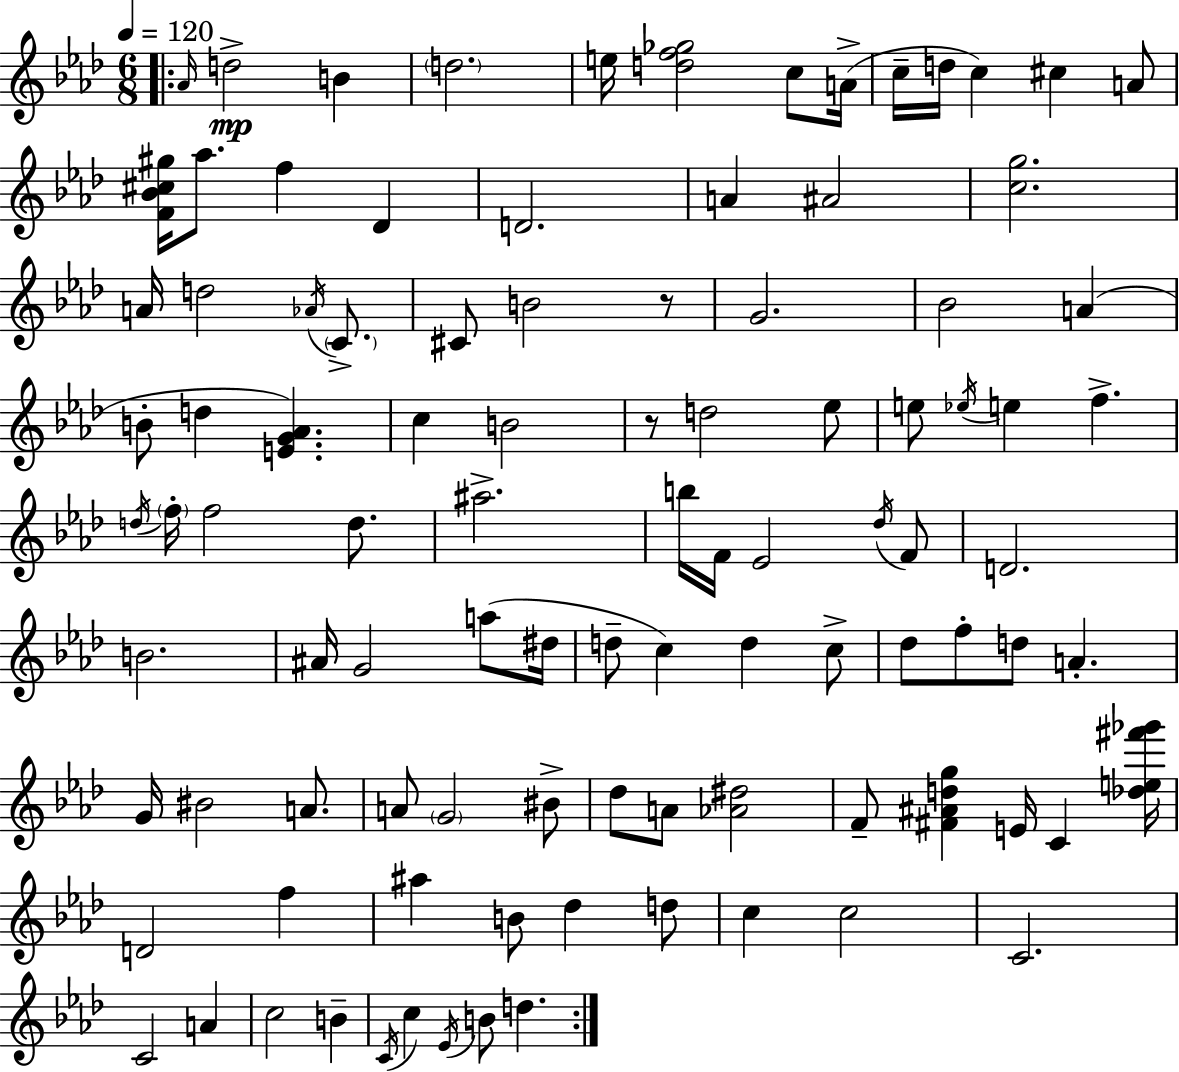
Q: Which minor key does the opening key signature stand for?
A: F minor